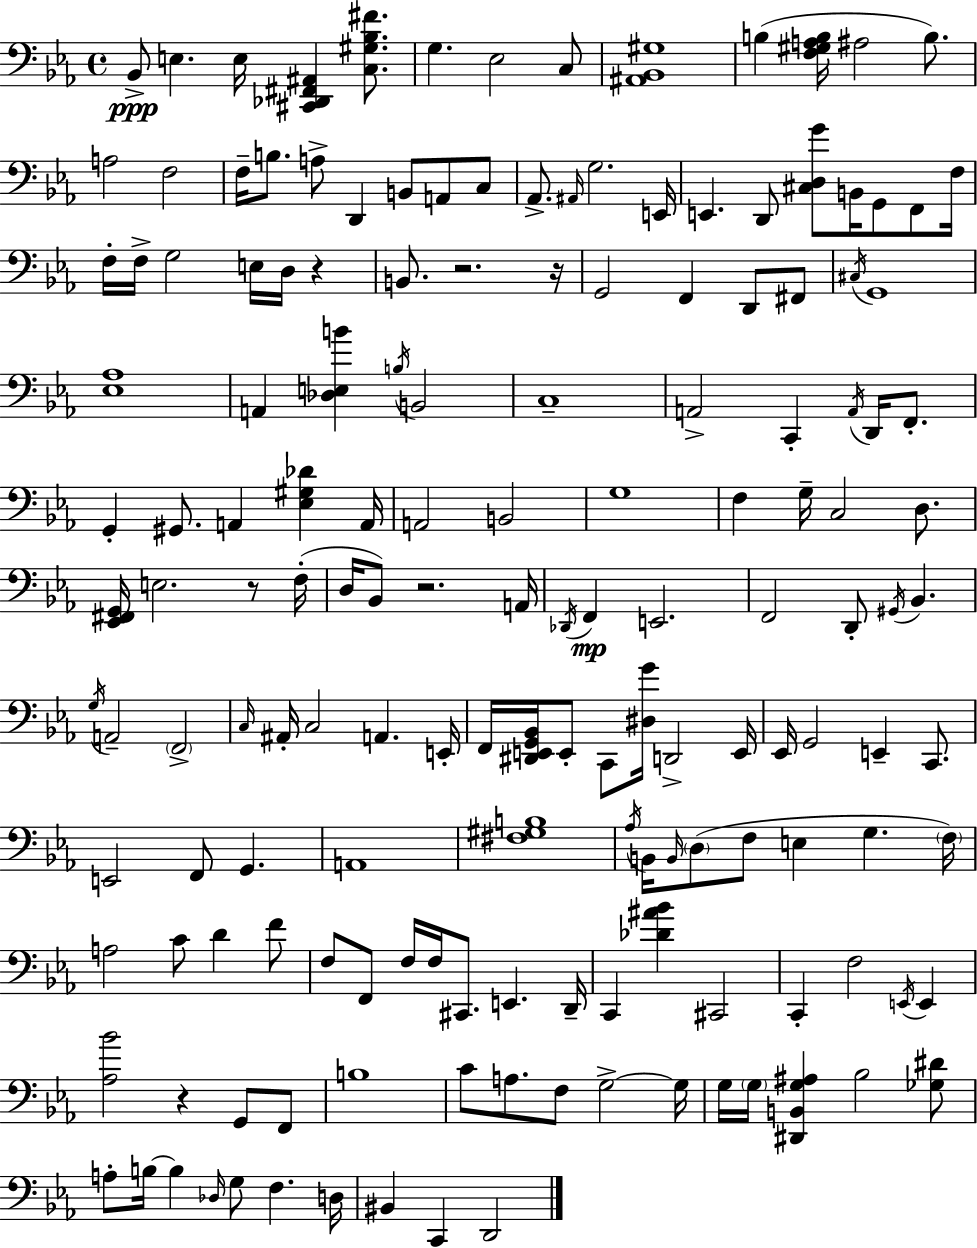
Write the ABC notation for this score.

X:1
T:
M:C
L:1/8
K:Cm clef=bass
!ppp!!accent!B,, =E,3 =E,/2 [^C,,_D,,^F,,^A,,]2 [=C,^G,B,^F]3/2 | G,3 E,4 C, | [^A,,B,,^G,]8 | (=B,2 [F,^G,=A,=B,]/2 ^A,4 =B,3/2) |
=A,4 F,4 | !tenuto!F,/2 =B,3/2 !accent!=A, D,,2 =B,, =A,, C, | !accent!A,,3/2 {^A,,/2} G,6 =E,,/2 | =E,,3 D,, [^C,D,G] =B,,/2 G,, F,, F,/2 |
.F,/2 !accent!F,/2 G,4 =E,/2 D,/2 z2 | =B,,3/2 z6 z/2 | G,,4 F,,2 D,, ^F,, | {/^C,/2} G,,8 |
[E,A,]8 | =A,,2 [_D,=E,=B]2 {/=B,/2} =B,,4 | !tenuto!C,8 | !accent!=A,,4 .C,,2 {/=A,,/2} D,,/2 .F,,3/2 |
.G,,2 ^G,,3/2 =A,,2 [E,^G,_D]2 =A,,/2 | =A,,4 =B,,4 | G,8 | F,2 !tenuto!G,/2 C,4 D,3/2 |
[E,,^F,,G,,]/2 =E,6 z (.=F,/2 | D,/2 B,,) z6 =A,,/2 | {/_D,,/2} !mp!F,,2 =E,,6 | F,,4 .D,, {/^G,,/2} B,,3 |
{/G,/2} !tenuto!=A,,4 !accent!F,,4 | {C,/2} .^A,,/2 C,4 =A,,3 .=E,,/2 | F,,/2 [^D,,=E,,G,,B,,]/2 .=E,, C,, [^D,G]/2 !accent!=D,,4 =E,,/2 | E,,/2 G,,4 !tenuto!=E,,2 C,,3/2 |
=E,,4 F,, G,,3 | =A,,8 | [^F,^G,=B,]8 | {/A,/2} =B,,/2 {=B,,/2} (D, F, =E,2 G,3 F,/2) |
=A,4 C D2 F | F, F,, F,/2 F,/2 ^C,,3/2 =E,,3 !tenuto!D,,/2 | C,,2 [_D^AB]2 ^C,,4 | .C,,2 F,4 {/=E,,/2} =E,,2 |
[A,B]4 z2 G,, F,, | =B,8 | C =A,3/2 F, !accent!G,4- G,/2 | G,/2 G,/2 [^D,,=B,,G,^A,]2 _B,4 [_G,^D] |
.=A, =B,/2- =B,2 {_D,/2} G, F,3 =D,/2 | ^B,,2 C,,2 D,,4 |]